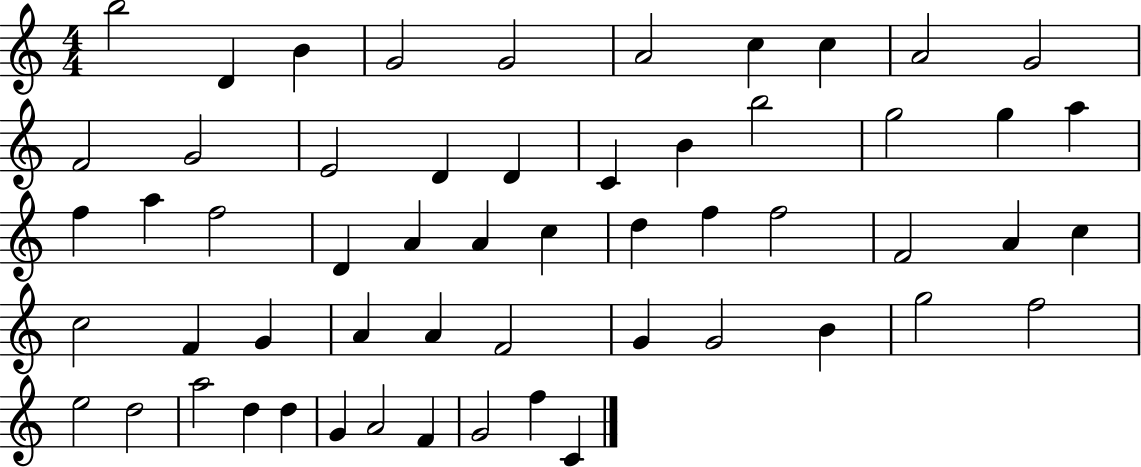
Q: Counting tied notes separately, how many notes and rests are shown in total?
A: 56